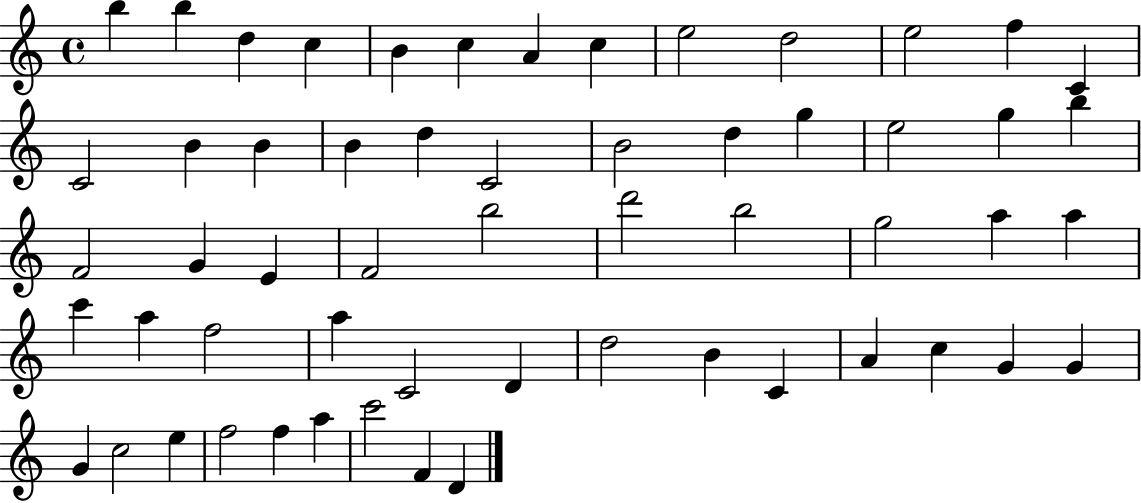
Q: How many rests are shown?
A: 0